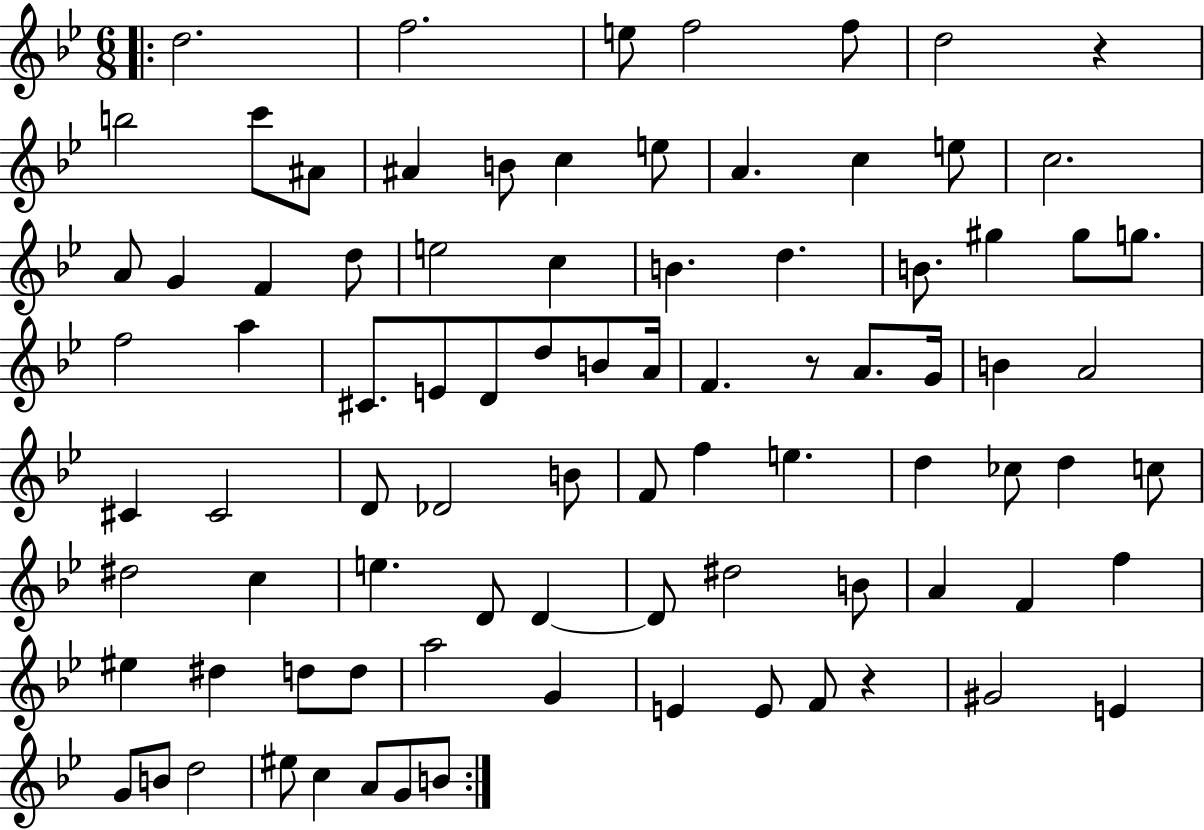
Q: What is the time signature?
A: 6/8